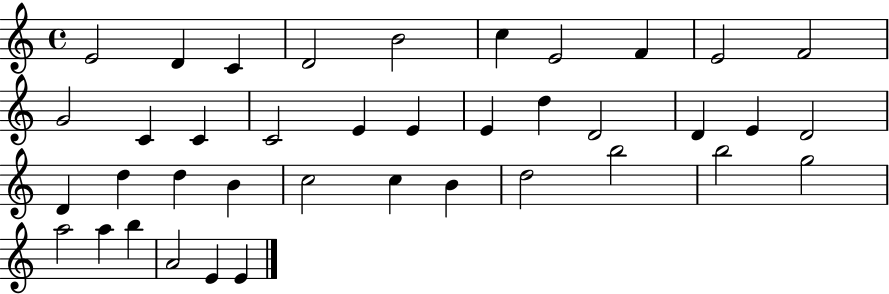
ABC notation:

X:1
T:
M:C
L:1/8
K:C
E4 D2 C2 | D4 B4 | c2 E4 F2 | E4 F4 |
G4 C2 C2 | C4 E2 E2 | E2 d2 D4 | D2 E2 D4 |
D2 d2 d2 B2 | c4 c2 B2 | d4 b4 | b4 g4 |
a4 a2 b2 | A4 E2 E2 |]